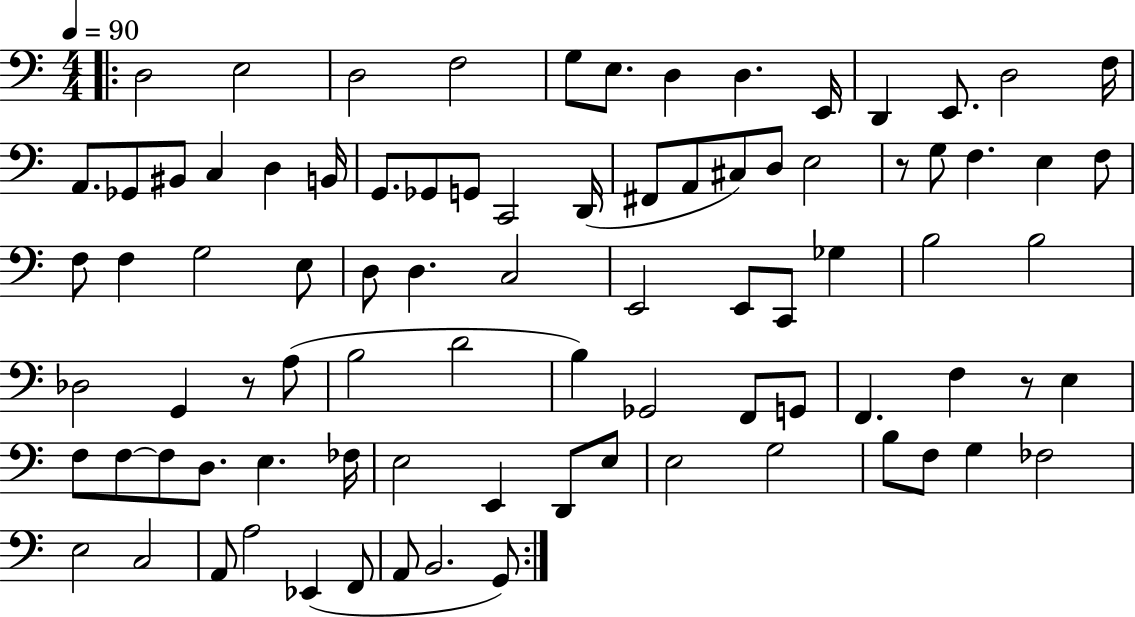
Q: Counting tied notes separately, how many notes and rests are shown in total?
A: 86